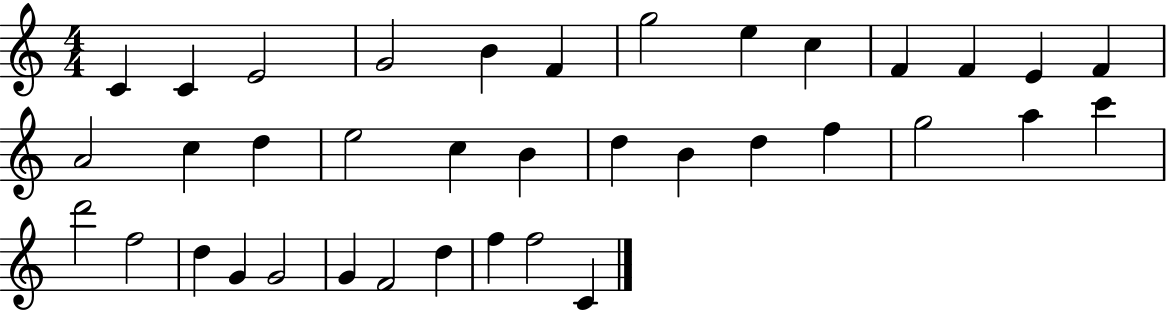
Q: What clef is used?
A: treble